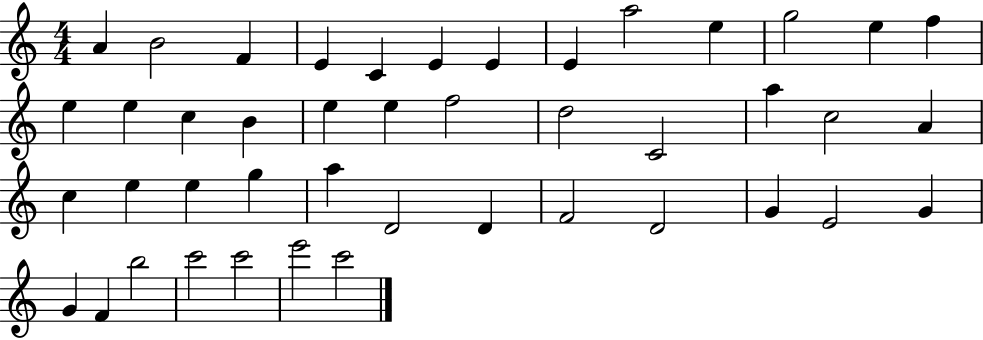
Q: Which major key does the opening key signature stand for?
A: C major